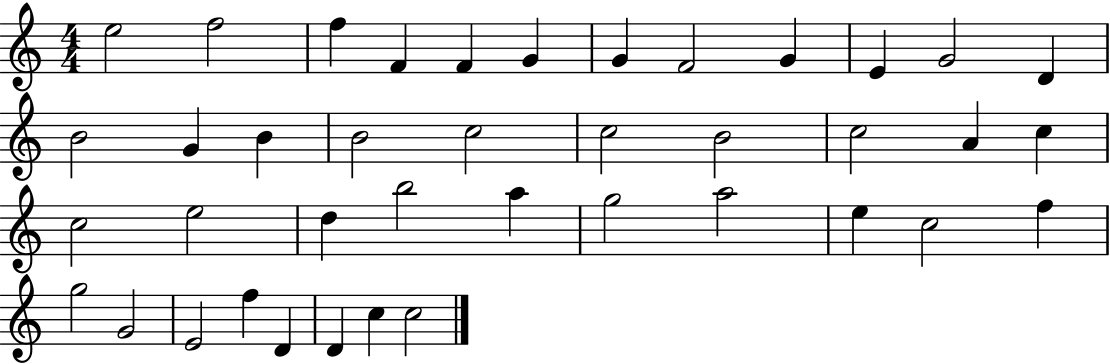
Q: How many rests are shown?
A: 0